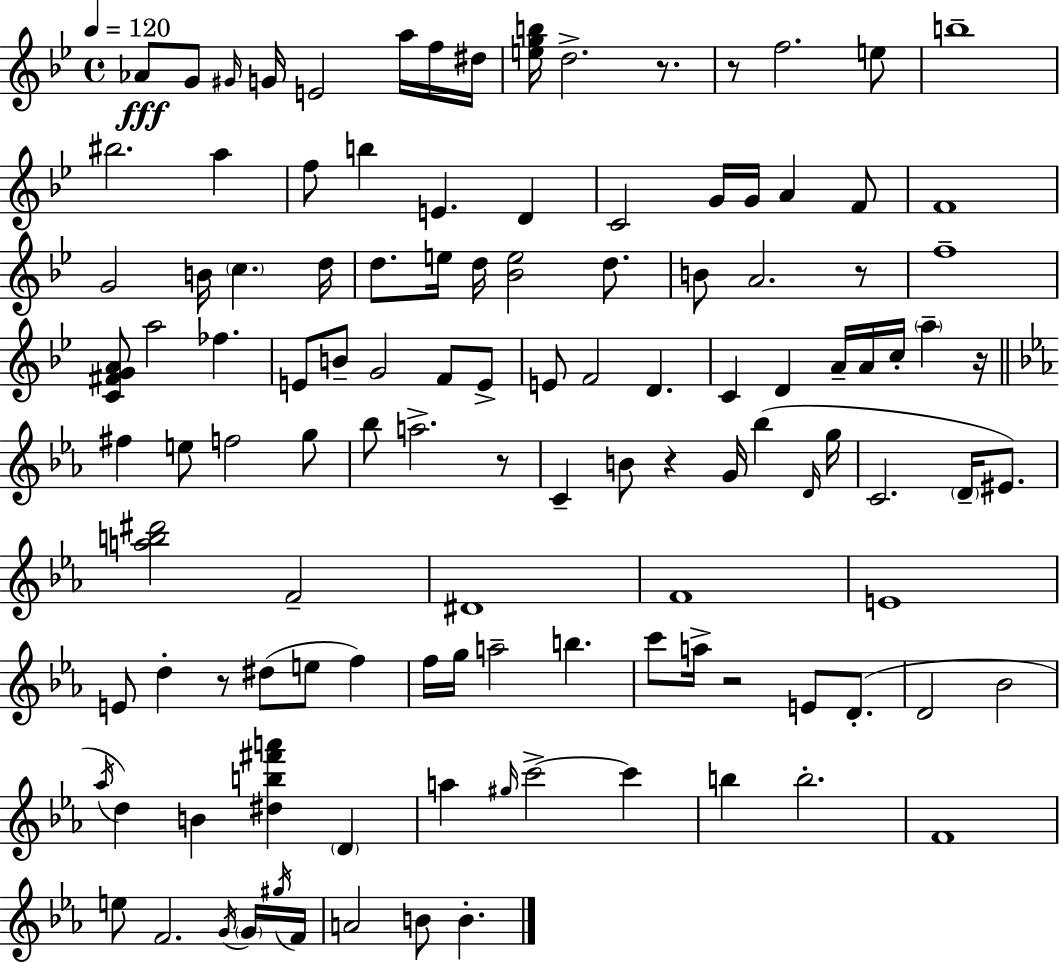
X:1
T:
M:C
L:1/8
Q:1/4=120
K:Gm
!fff!_A G {^G/2} =G/2 =E4 =a/2 f/2 ^d/2 | [=eg=b]/2 !accent!d6 z3/2 | z f6 =e | !tenuto!=b8 |
^b6 a2 | f =b2 =E3 D2 | C4 G/2 G/2 A2 F | F8 |
G4 =B/2 c3 d/2 | d3/2 =e/2 d/2 [B=e]4 d3/2 | =B A6 z | !tenuto!f8 |
[C^FGA] a4 _f3 | =E !tenuto!=B G4 F !accent!=E | =E F4 D3 | C2 D2 !tenuto!A/2 A/2 .c/2 !tenuto!a2 z/2 ||
K:Eb
^f2 =e =f4 g | b !accent!=a6 z | !tenuto!C2 =B z2 G/2 (_b2 {D/2} g/2 | C6 !tenuto!D/2 ^E3/2) |
[=a=b^d']4 !tenuto!F4 | ^D8 | F8 | =E8 |
=E .d2 z (^d =e f2) | f/2 g/2 !tenuto!=a4 =b3 | c' !accent!=a/2 z4 =E (.D3/2 | D4 B4 |
{/a/2} d2) =B2 [^d=b^f'=a']2 =D2 | =a2 {^g/2} !accent!c'4- c'2 | =b2 .=b6 | F8 |
=e F6 {/G/2} G/2 {/^g/2} F/2 | =A4 =B .=B3 |]